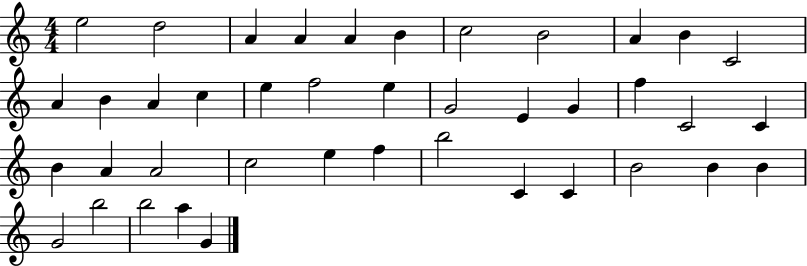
{
  \clef treble
  \numericTimeSignature
  \time 4/4
  \key c \major
  e''2 d''2 | a'4 a'4 a'4 b'4 | c''2 b'2 | a'4 b'4 c'2 | \break a'4 b'4 a'4 c''4 | e''4 f''2 e''4 | g'2 e'4 g'4 | f''4 c'2 c'4 | \break b'4 a'4 a'2 | c''2 e''4 f''4 | b''2 c'4 c'4 | b'2 b'4 b'4 | \break g'2 b''2 | b''2 a''4 g'4 | \bar "|."
}